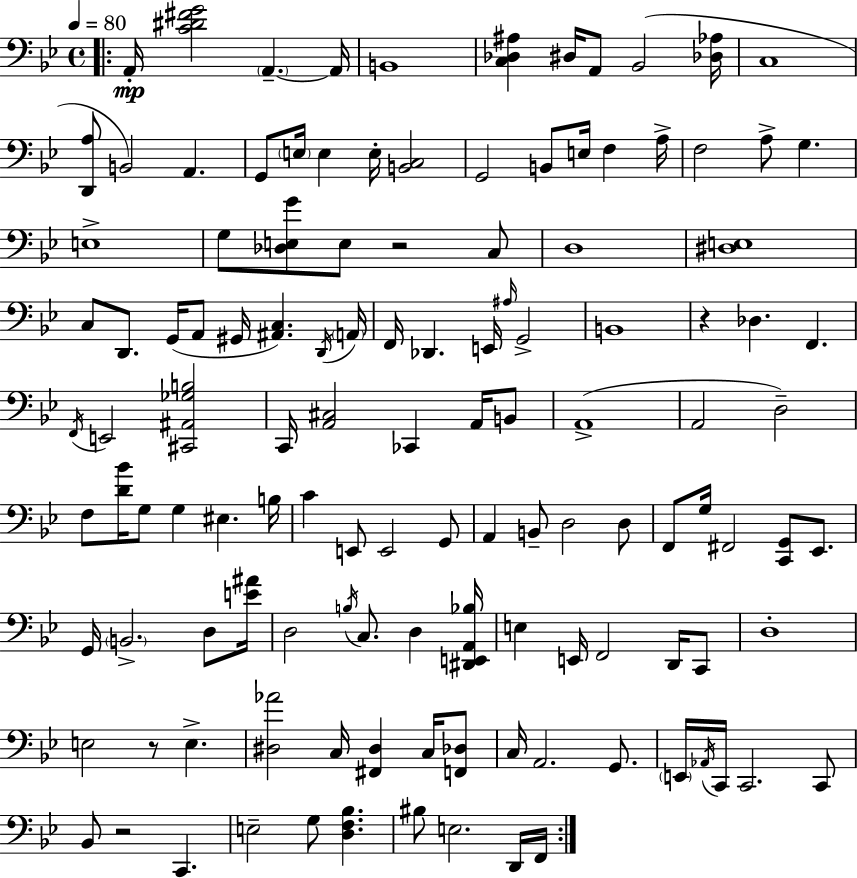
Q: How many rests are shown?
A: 4